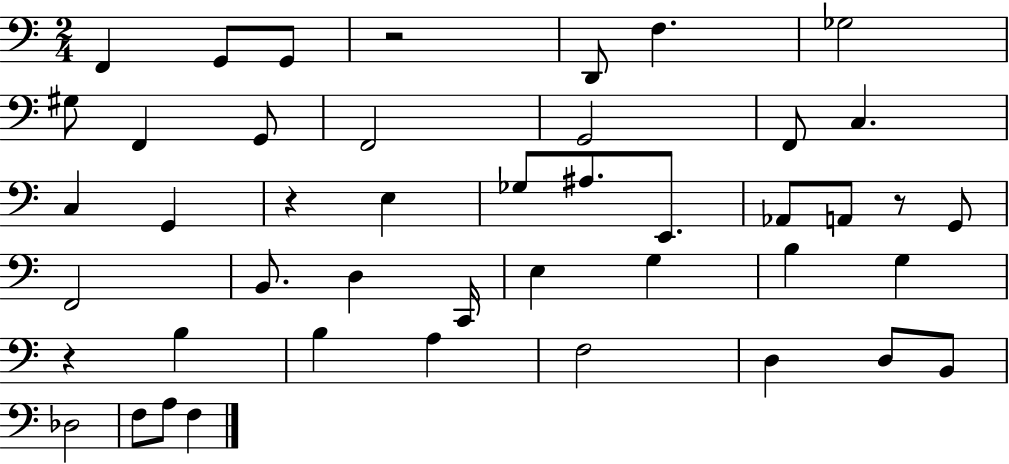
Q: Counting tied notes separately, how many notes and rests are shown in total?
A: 45